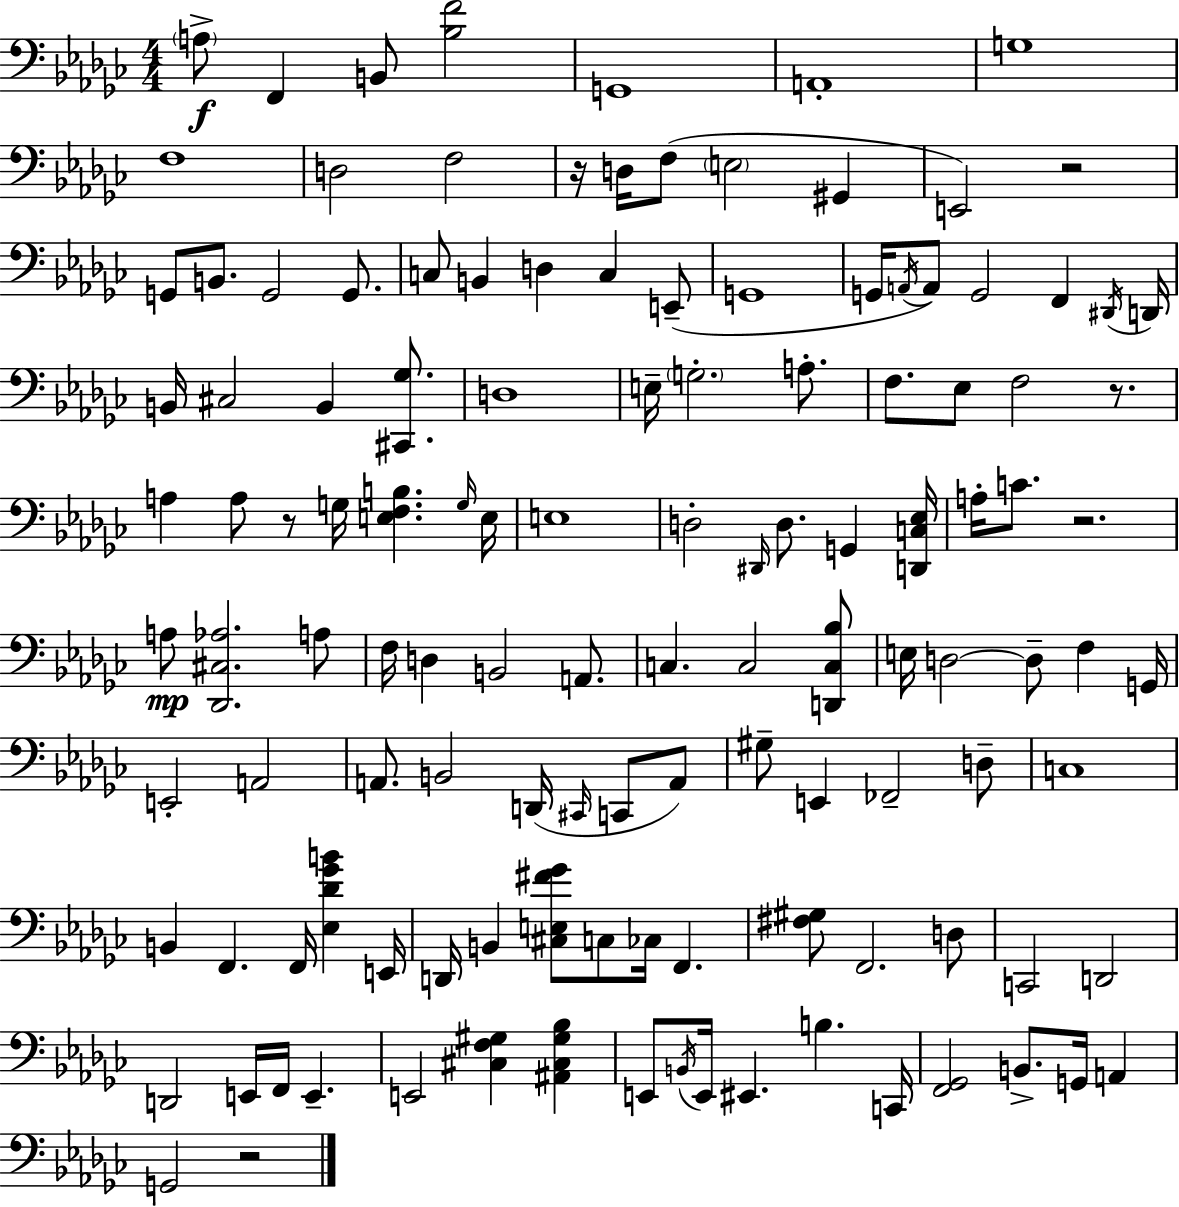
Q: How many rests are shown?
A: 6